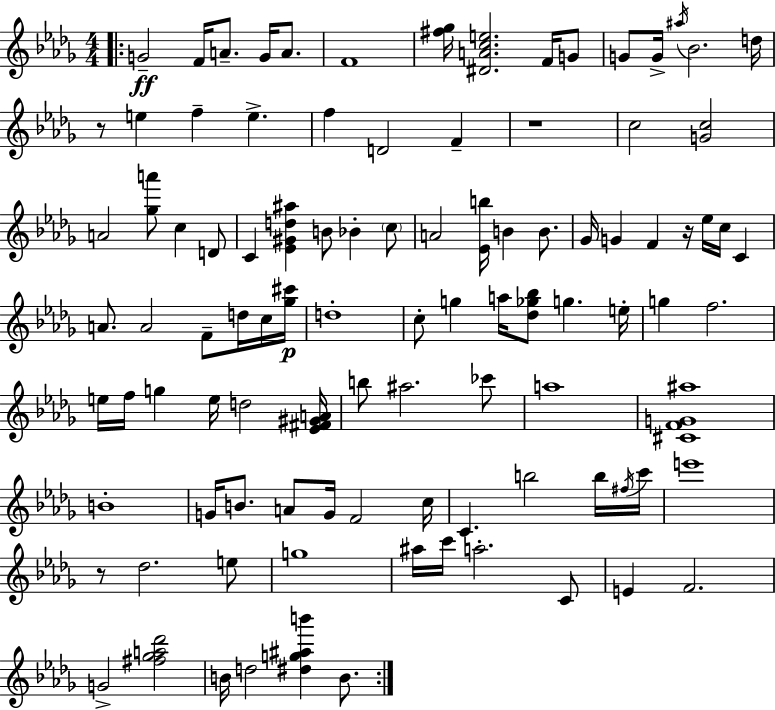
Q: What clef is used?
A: treble